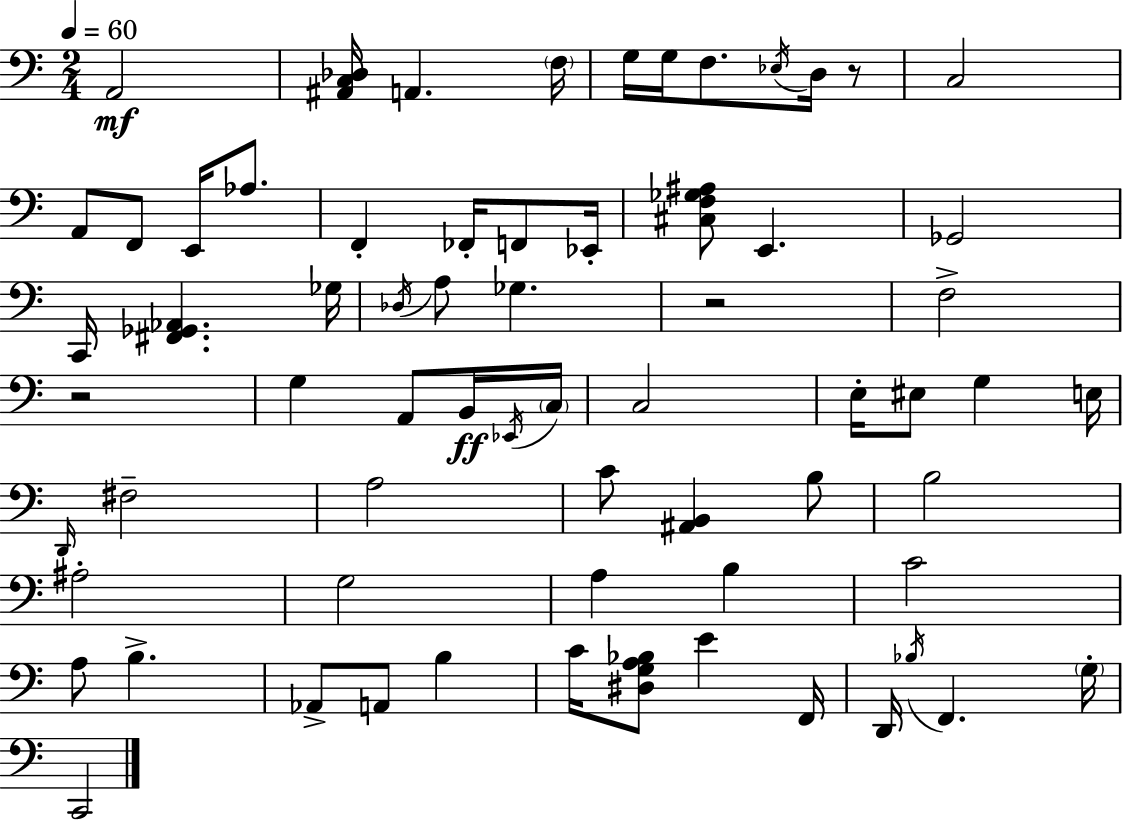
{
  \clef bass
  \numericTimeSignature
  \time 2/4
  \key a \minor
  \tempo 4 = 60
  a,2\mf | <ais, c des>16 a,4. \parenthesize f16 | g16 g16 f8. \acciaccatura { ees16 } d16 r8 | c2 | \break a,8 f,8 e,16 aes8. | f,4-. fes,16-. f,8 ees,16-. | <cis f ges ais>8 e,4. | ges,2 | \break c,16 <fis, ges, aes,>4. ges16 | \acciaccatura { des16 } a8 ges4. | r2 | f2-> | \break r2 | g4 a,8 b,16\ff \acciaccatura { ees,16 } \parenthesize c16 | c2 | e16-. eis8 g4 e16 | \break \grace { d,16 } fis2-- | a2 | c'8 <ais, b,>4 b8 | b2 | \break ais2-. | g2 | a4 b4 | c'2 | \break a8 b4.-> | aes,8-> a,8 b4 | c'16 <dis g a bes>8 e'4 f,16 | d,16 \acciaccatura { bes16 } f,4. \parenthesize g16-. | \break c,2 | \bar "|."
}